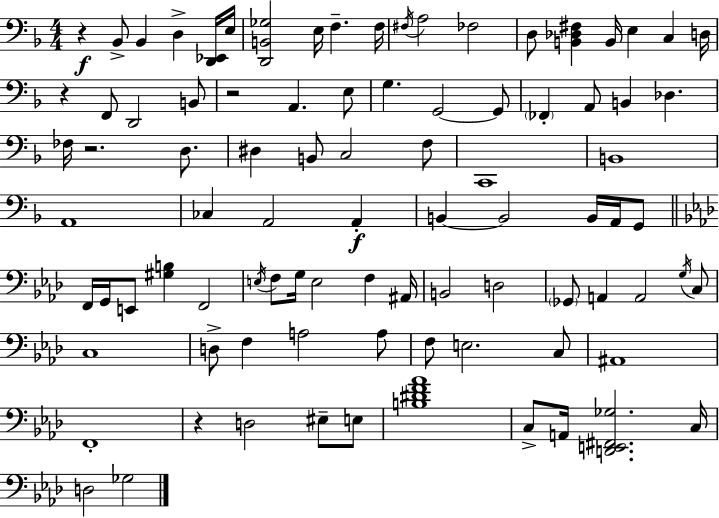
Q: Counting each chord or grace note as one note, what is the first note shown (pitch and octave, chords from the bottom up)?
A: Bb2